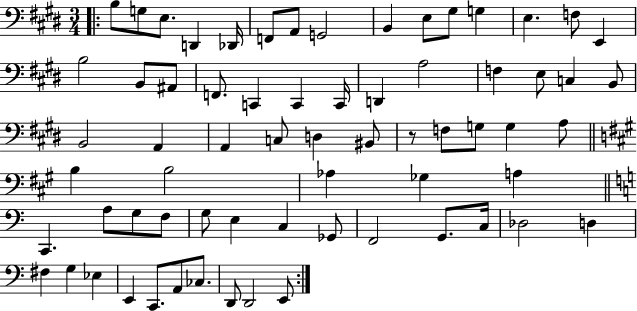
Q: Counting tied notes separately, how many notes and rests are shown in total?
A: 67